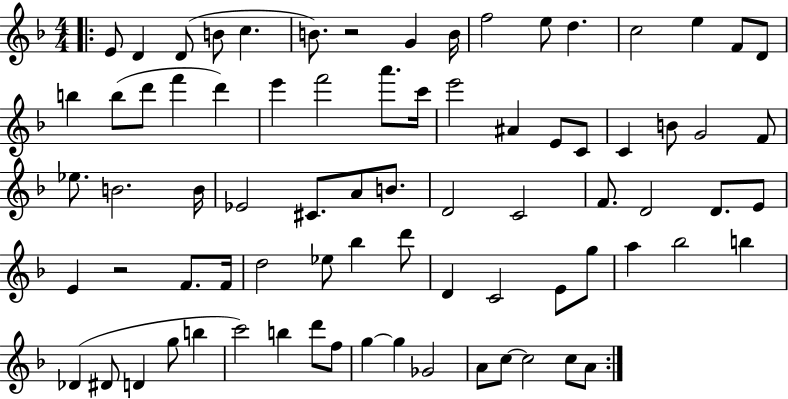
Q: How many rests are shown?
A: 2